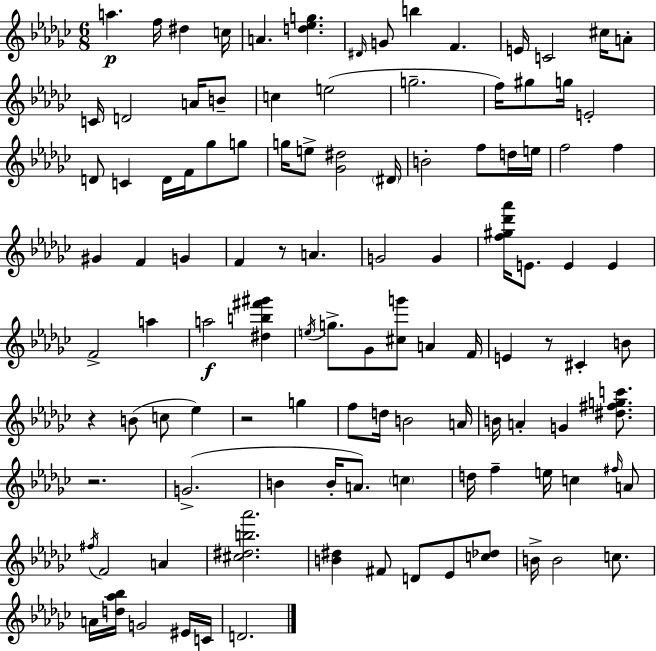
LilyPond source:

{
  \clef treble
  \numericTimeSignature
  \time 6/8
  \key ees \minor
  a''4.\p f''16 dis''4 c''16 | a'4. <d'' ees'' g''>4. | \grace { dis'16 } g'8 b''4 f'4. | e'16 c'2 cis''16 a'8-. | \break c'16 d'2 a'16 b'8-- | c''4 e''2( | g''2.-- | f''16) gis''8 g''16 e'2-. | \break d'8 c'4 d'16 f'16 ges''8 g''8 | g''16 e''8-> <ges' dis''>2 \parenthesize dis'16 | b'2-. f''8 d''16 e''16 | f''2 f''4 | \break gis'4 f'4 g'4 | f'4 r8 a'4. | g'2 g'4 | <f'' gis'' des''' aes'''>16 e'8. e'4 e'4 | \break f'2-> a''4 | a''2\f <dis'' b'' fis''' gis'''>4 | \acciaccatura { e''16 } g''8.-> ges'8 <cis'' g'''>8 a'4 f'16 | e'4 r8 cis'4-. b'8 | \break r4 b'8( c''8 ees''4) | r2 g''4 | f''8 d''16 b'2 a'16 | b'16 a'4-. g'4 <dis'' fis'' g'' c'''>8. | \break r2. | g'2.->( | b'4 b'16-. a'8.) \parenthesize c''4 | d''16 f''4-- e''16 c''4 \grace { fis''16 } a'8 | \break \acciaccatura { fis''16 } f'2 a'4 | <cis'' dis'' b'' aes'''>2. | <b' dis''>4 fis'8 d'8 ees'8 <c'' des''>8 | b'16-> b'2 c''8. | \break a'16 <d'' aes'' bes''>16 g'2 eis'16 c'16 | d'2. | \bar "|."
}